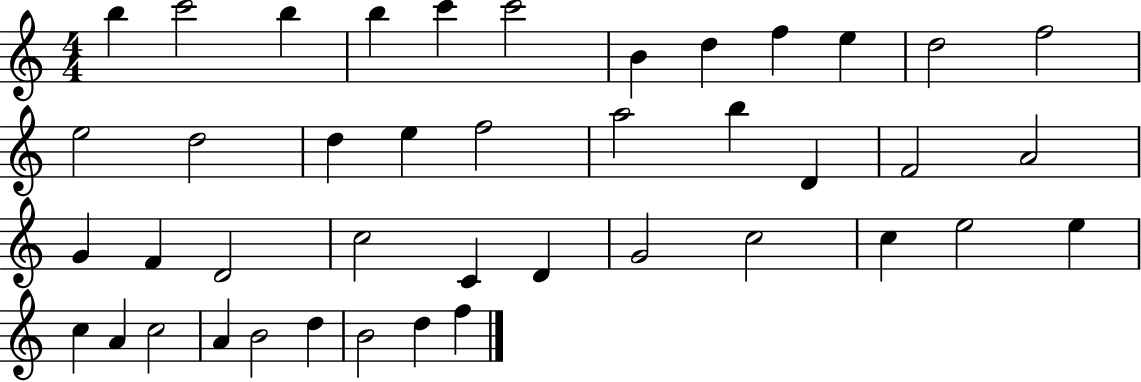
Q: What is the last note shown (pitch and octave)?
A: F5